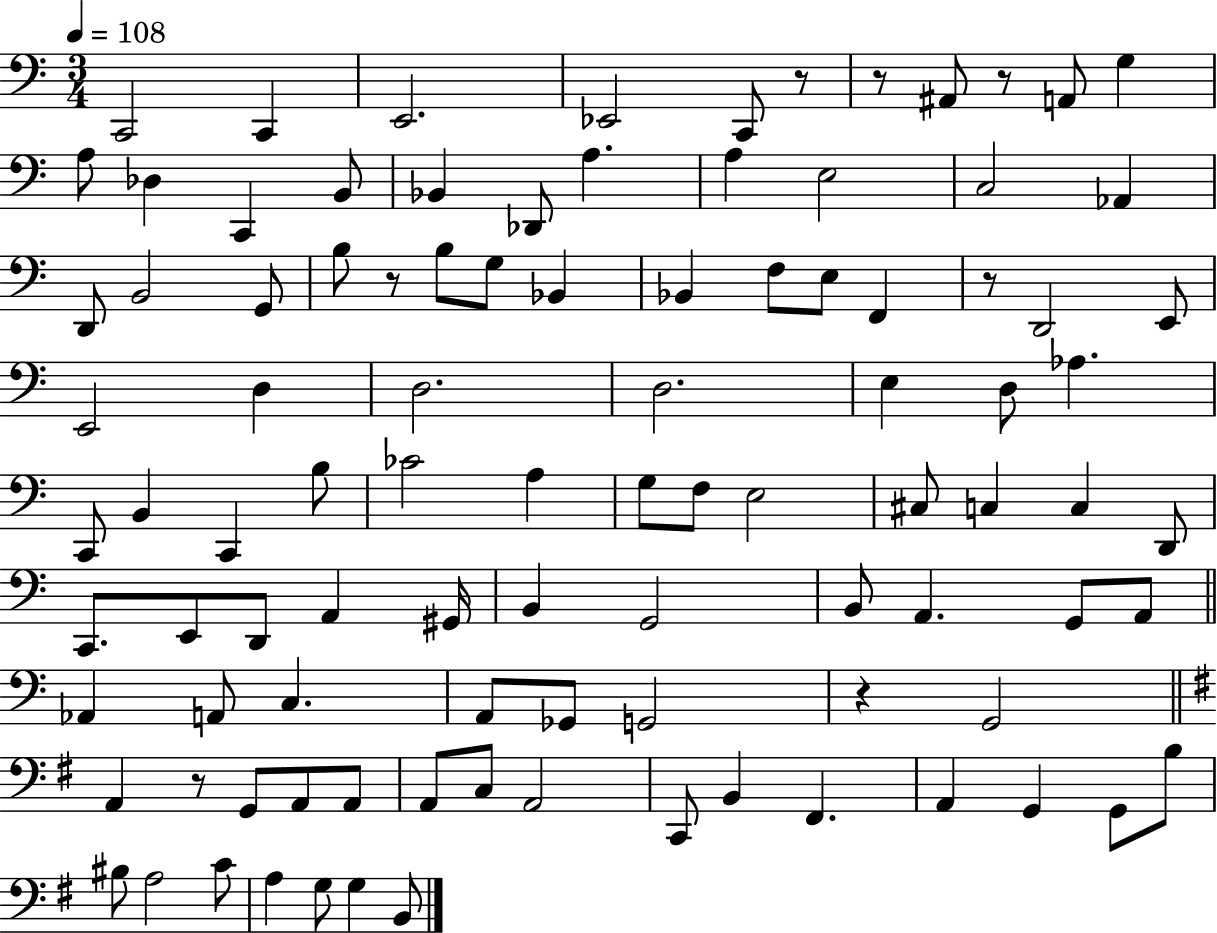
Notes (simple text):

C2/h C2/q E2/h. Eb2/h C2/e R/e R/e A#2/e R/e A2/e G3/q A3/e Db3/q C2/q B2/e Bb2/q Db2/e A3/q. A3/q E3/h C3/h Ab2/q D2/e B2/h G2/e B3/e R/e B3/e G3/e Bb2/q Bb2/q F3/e E3/e F2/q R/e D2/h E2/e E2/h D3/q D3/h. D3/h. E3/q D3/e Ab3/q. C2/e B2/q C2/q B3/e Cb4/h A3/q G3/e F3/e E3/h C#3/e C3/q C3/q D2/e C2/e. E2/e D2/e A2/q G#2/s B2/q G2/h B2/e A2/q. G2/e A2/e Ab2/q A2/e C3/q. A2/e Gb2/e G2/h R/q G2/h A2/q R/e G2/e A2/e A2/e A2/e C3/e A2/h C2/e B2/q F#2/q. A2/q G2/q G2/e B3/e B#3/e A3/h C4/e A3/q G3/e G3/q B2/e